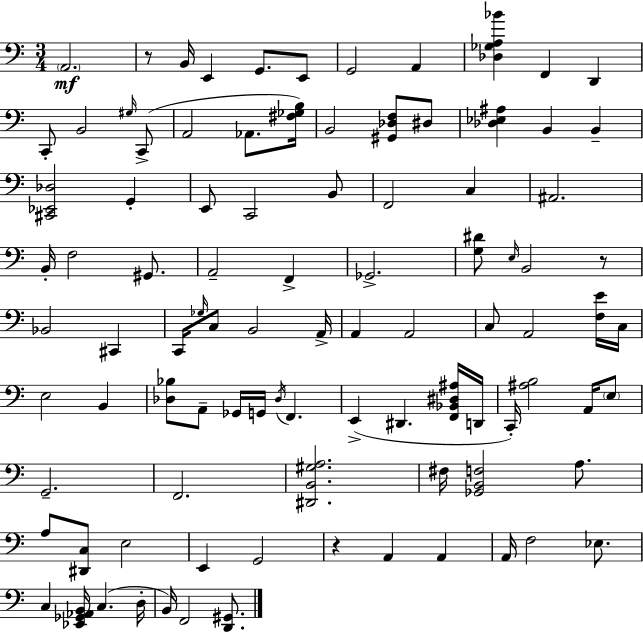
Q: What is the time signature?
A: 3/4